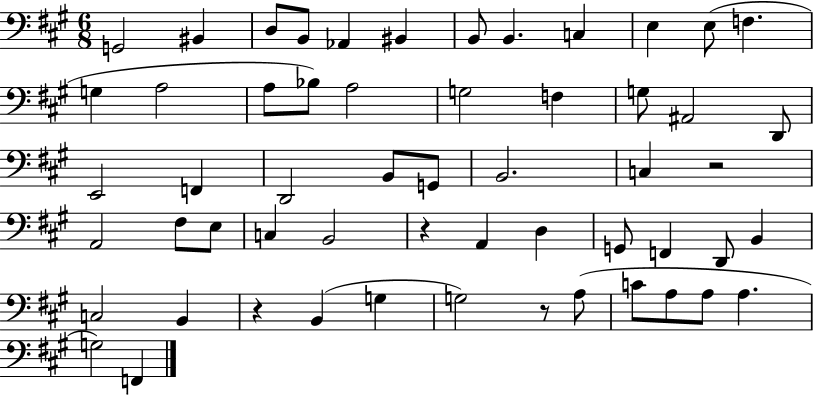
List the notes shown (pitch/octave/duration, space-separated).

G2/h B#2/q D3/e B2/e Ab2/q B#2/q B2/e B2/q. C3/q E3/q E3/e F3/q. G3/q A3/h A3/e Bb3/e A3/h G3/h F3/q G3/e A#2/h D2/e E2/h F2/q D2/h B2/e G2/e B2/h. C3/q R/h A2/h F#3/e E3/e C3/q B2/h R/q A2/q D3/q G2/e F2/q D2/e B2/q C3/h B2/q R/q B2/q G3/q G3/h R/e A3/e C4/e A3/e A3/e A3/q. G3/h F2/q